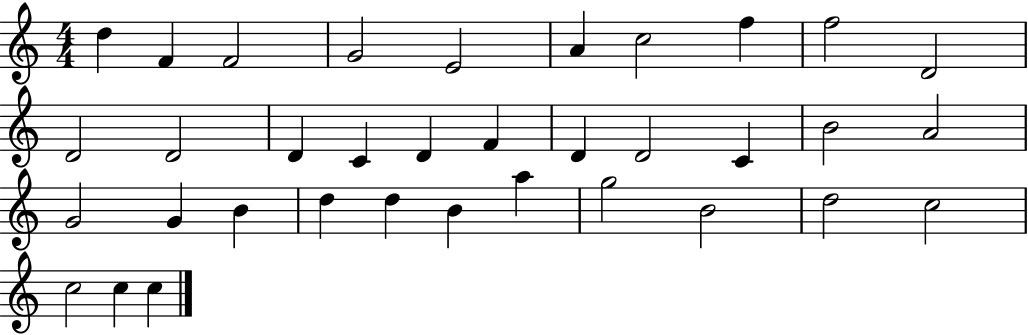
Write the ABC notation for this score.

X:1
T:
M:4/4
L:1/8
K:C
d2 F2 F4 | G4 E4 | A2 c4 f2 | f4 D4 |
D4 D4 | D2 C2 D2 F2 | D2 D4 C2 | B4 A4 |
G4 G2 B2 | d2 d2 B2 a2 | g4 B4 | d4 c4 |
c4 c2 c2 |]